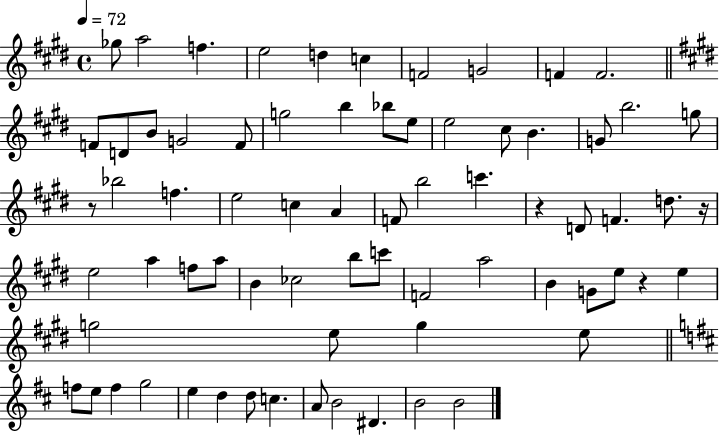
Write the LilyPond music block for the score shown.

{
  \clef treble
  \time 4/4
  \defaultTimeSignature
  \key e \major
  \tempo 4 = 72
  ges''8 a''2 f''4. | e''2 d''4 c''4 | f'2 g'2 | f'4 f'2. | \break \bar "||" \break \key e \major f'8 d'8 b'8 g'2 f'8 | g''2 b''4 bes''8 e''8 | e''2 cis''8 b'4. | g'8 b''2. g''8 | \break r8 bes''2 f''4. | e''2 c''4 a'4 | f'8 b''2 c'''4. | r4 d'8 f'4. d''8. r16 | \break e''2 a''4 f''8 a''8 | b'4 ces''2 b''8 c'''8 | f'2 a''2 | b'4 g'8 e''8 r4 e''4 | \break g''2 e''8 g''4 e''8 | \bar "||" \break \key d \major f''8 e''8 f''4 g''2 | e''4 d''4 d''8 c''4. | a'8 b'2 dis'4. | b'2 b'2 | \break \bar "|."
}